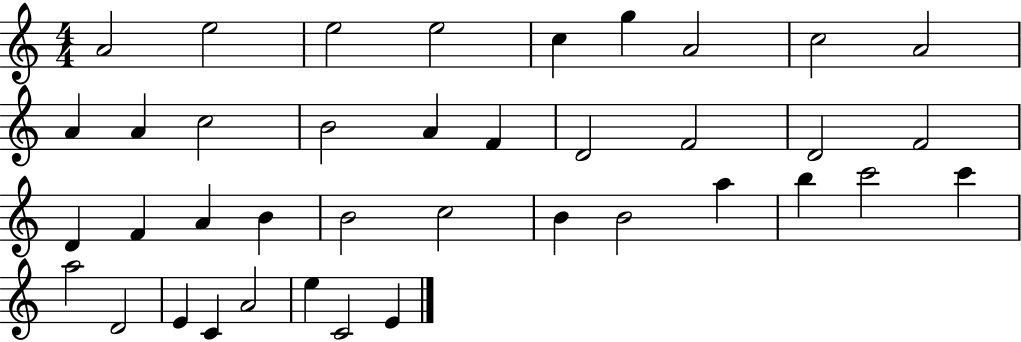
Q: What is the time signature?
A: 4/4